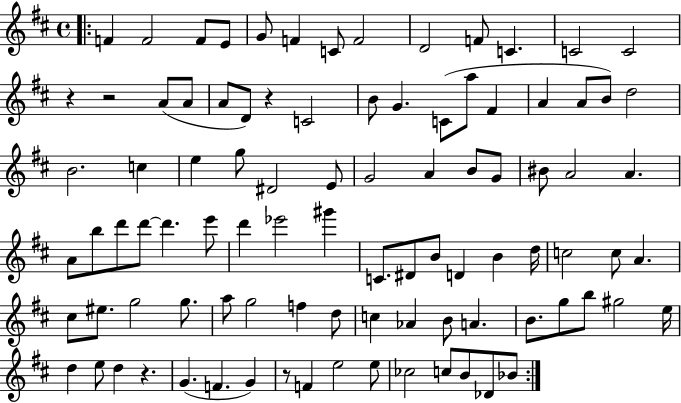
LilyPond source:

{
  \clef treble
  \time 4/4
  \defaultTimeSignature
  \key d \major
  \repeat volta 2 { \bar ".|:" f'4 f'2 f'8 e'8 | g'8 f'4 c'8 f'2 | d'2 f'8 c'4. | c'2 c'2 | \break r4 r2 a'8( a'8 | a'8 d'8) r4 c'2 | b'8 g'4. c'8( a''8 fis'4 | a'4 a'8 b'8) d''2 | \break b'2. c''4 | e''4 g''8 dis'2 e'8 | g'2 a'4 b'8 g'8 | bis'8 a'2 a'4. | \break a'8 b''8 d'''8 d'''8~ d'''4. e'''8 | d'''4 ees'''2 gis'''4 | c'8. dis'8 b'8 d'4 b'4 d''16 | c''2 c''8 a'4. | \break cis''8 eis''8. g''2 g''8. | a''8 g''2 f''4 d''8 | c''4 aes'4 b'8 a'4. | b'8. g''8 b''8 gis''2 e''16 | \break d''4 e''8 d''4 r4. | g'4.( f'4. g'4) | r8 f'4 e''2 e''8 | ces''2 c''8 b'8 des'8 bes'8 | \break }
}